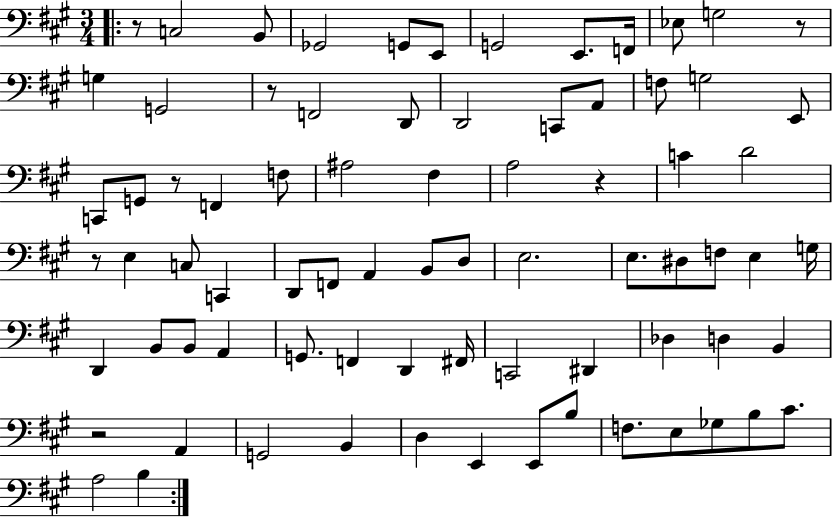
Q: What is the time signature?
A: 3/4